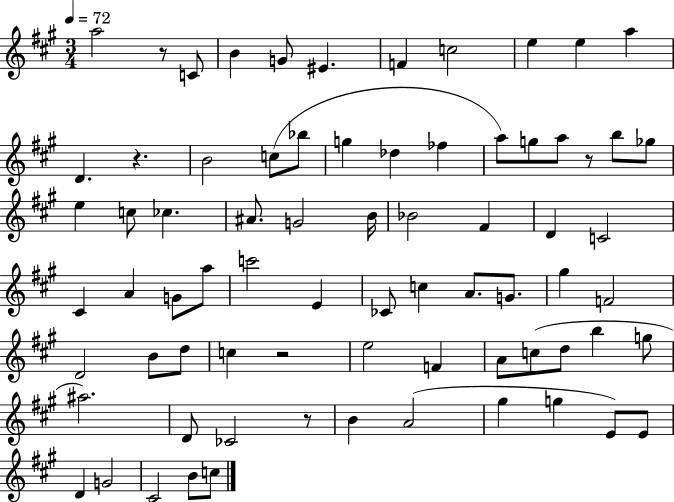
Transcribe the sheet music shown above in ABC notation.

X:1
T:
M:3/4
L:1/8
Q:1/4=72
K:A
a4 z =C | B2 =G ^E3 | =F2 =c4 | e2 e2 a2 |
D3 z3 | B4 (=c _b | =g2 _d2 _f2 | a) =g a z b _g |
e2 =c _c3 | ^A3/2 =G4 B/2 | _B4 F2 | D2 =C4 |
C2 A2 =G a | =c'4 E2 | _C =c2 A3/2 =G3/2 | g2 =F4 |
D4 B d | =c2 z4 | e4 =F2 | A (=c d b2 =g |
^a6) | D _C4 z | B2 (A4 | g2 =g2 E) E |
D2 =G4 | C4 B =c |]